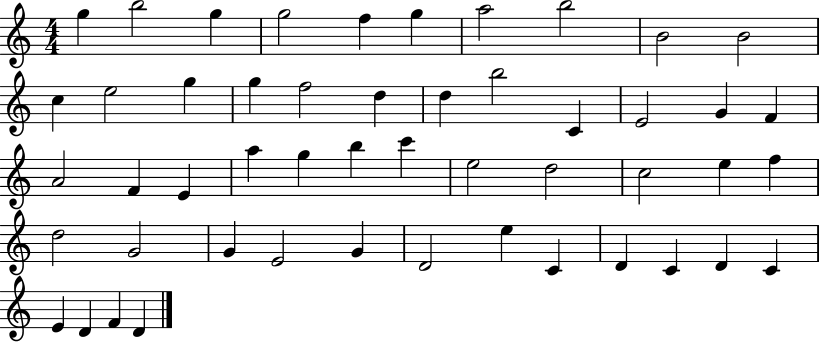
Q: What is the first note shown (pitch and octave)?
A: G5